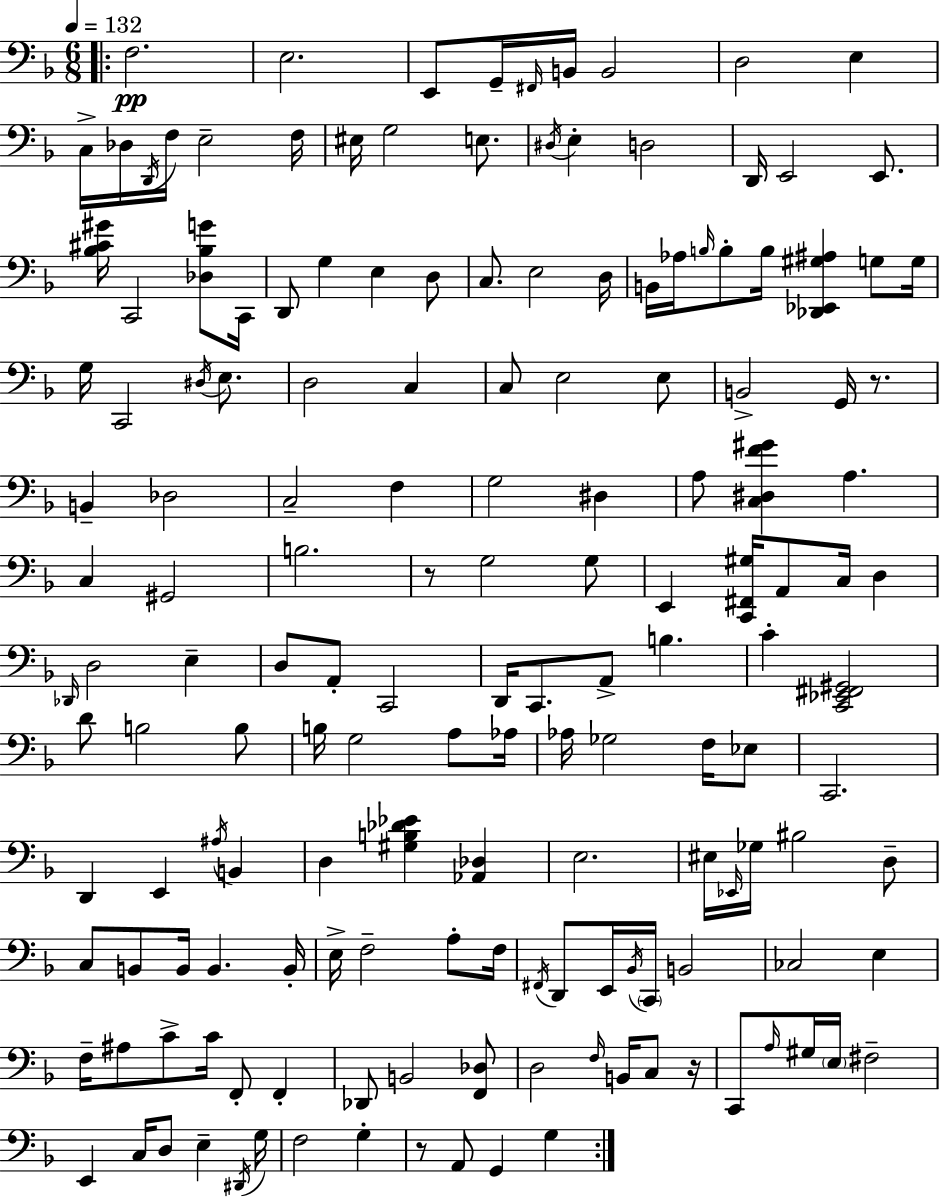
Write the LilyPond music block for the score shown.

{
  \clef bass
  \numericTimeSignature
  \time 6/8
  \key d \minor
  \tempo 4 = 132
  \repeat volta 2 { \bar ".|:" f2.\pp | e2. | e,8 g,16-- \grace { fis,16 } b,16 b,2 | d2 e4 | \break c16-> des16 \acciaccatura { d,16 } f16 e2-- f16 | eis16 g2 e8. | \acciaccatura { dis16 } e4-. d2 | d,16 e,2 e,8. | \break <bes cis' gis'>16 c,2 <des bes g'>8 c,16 | d,8 g4 e4 d8 | c8. e2 d16 | b,16 aes16 \grace { b16 } b8-. b16 <des, ees, gis ais>4 g8 g16 | \break g16 c,2 \acciaccatura { dis16 } e8. | d2 c4 | c8 e2 e8 | b,2-> g,16 r8. | \break b,4-- des2 | c2-- f4 | g2 dis4 | a8 <c dis f' gis'>4 a4. | \break c4 gis,2 | b2. | r8 g2 g8 | e,4 <c, fis, gis>16 a,8 c16 d4 | \break \grace { des,16 } d2 e4-- | d8 a,8-. c,2 | d,16 c,8. a,8-> b4. | c'4-. <c, ees, fis, gis,>2 | \break d'8 b2 b8 | b16 g2 a8 aes16 | aes16 ges2 f16 ees8 | c,2. | \break d,4 e,4 \acciaccatura { ais16 } b,4 | d4 <gis b des' ees'>4 <aes, des>4 | e2. | eis16 \grace { ees,16 } ges16 bis2 d8-- | \break c8 b,8 b,16 b,4. b,16-. | e16-> f2-- a8-. f16 | \acciaccatura { fis,16 } d,8 e,16 \acciaccatura { bes,16 } \parenthesize c,16 b,2 | ces2 e4 | \break f16-- ais8 c'8-> c'16 f,8-. f,4-. | des,8 b,2 <f, des>8 | d2 \grace { f16 } b,16 c8 r16 | c,8 \grace { a16 } gis16 \parenthesize e16 fis2-- | \break e,4 c16 d8 e4-- \acciaccatura { dis,16 } g16 | f2 g4-. | r8 a,8 g,4 g4 | }
}